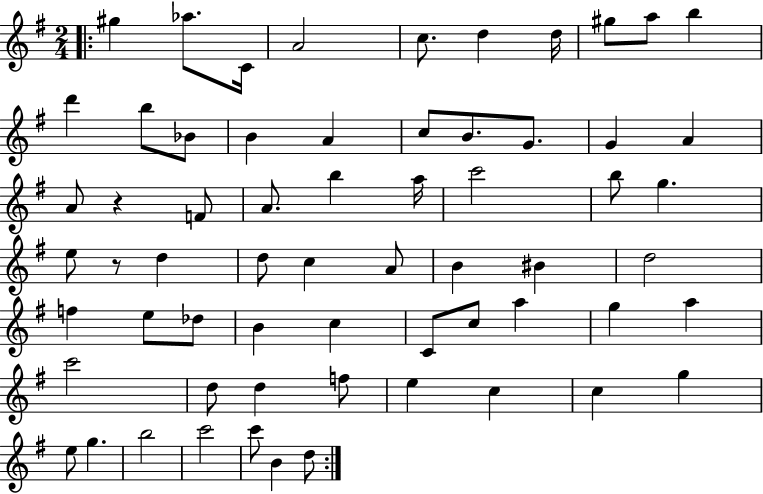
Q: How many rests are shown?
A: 2